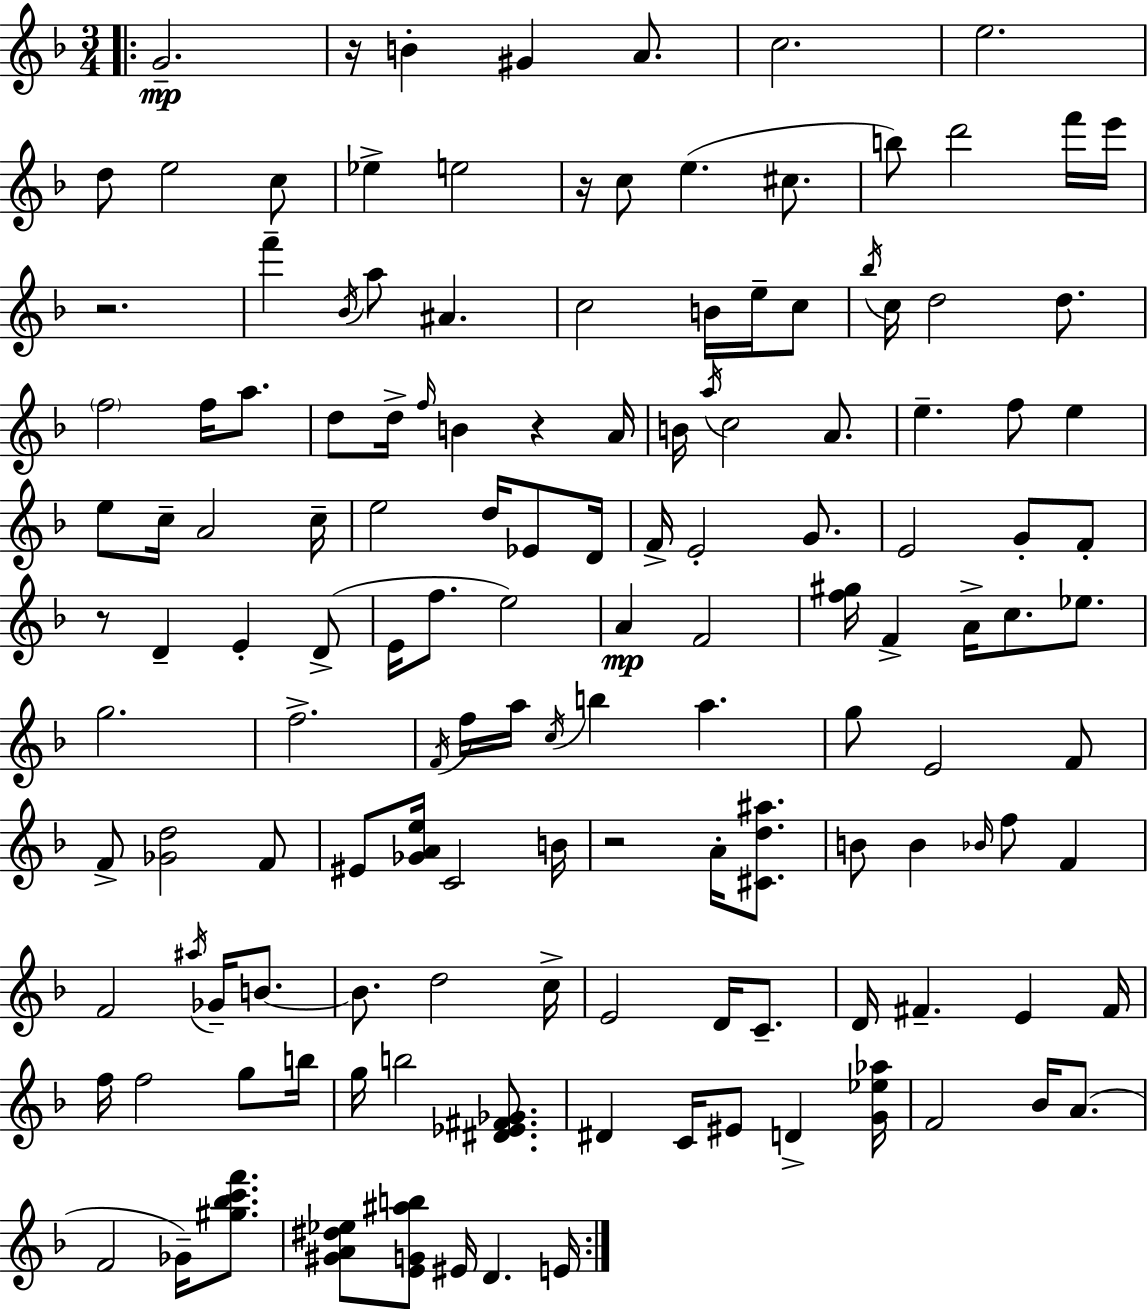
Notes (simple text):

G4/h. R/s B4/q G#4/q A4/e. C5/h. E5/h. D5/e E5/h C5/e Eb5/q E5/h R/s C5/e E5/q. C#5/e. B5/e D6/h F6/s E6/s R/h. F6/q {Bb4/s} A5/e A#4/q. C5/h B4/s E5/s C5/e {Bb5/s} C5/s D5/h D5/e. F5/h F5/s A5/e. D5/e D5/s {F5/s} B4/q R/q A4/s B4/s {A5/s} C5/h A4/e. E5/q. F5/e E5/q E5/e C5/s A4/h C5/s E5/h D5/s Eb4/e D4/s F4/s E4/h G4/e. E4/h G4/e F4/e R/e D4/q E4/q D4/e E4/s F5/e. E5/h A4/q F4/h [F5,G#5]/s F4/q A4/s C5/e. Eb5/e. G5/h. F5/h. {F4/s} F5/s A5/s {C5/s} B5/q A5/q. G5/e E4/h F4/e F4/e [Gb4,D5]/h F4/e E#4/e [Gb4,A4,E5]/s C4/h B4/s R/h A4/s [C#4,D5,A#5]/e. B4/e B4/q {Bb4/s} F5/e F4/q F4/h {A#5/s} Gb4/s B4/e. B4/e. D5/h C5/s E4/h D4/s C4/e. D4/s F#4/q. E4/q F#4/s F5/s F5/h G5/e B5/s G5/s B5/h [D#4,Eb4,F#4,Gb4]/e. D#4/q C4/s E#4/e D4/q [G4,Eb5,Ab5]/s F4/h Bb4/s A4/e. F4/h Gb4/s [G#5,Bb5,C6,F6]/e. [G#4,A4,D#5,Eb5]/e [E4,G4,A#5,B5]/e E#4/s D4/q. E4/s